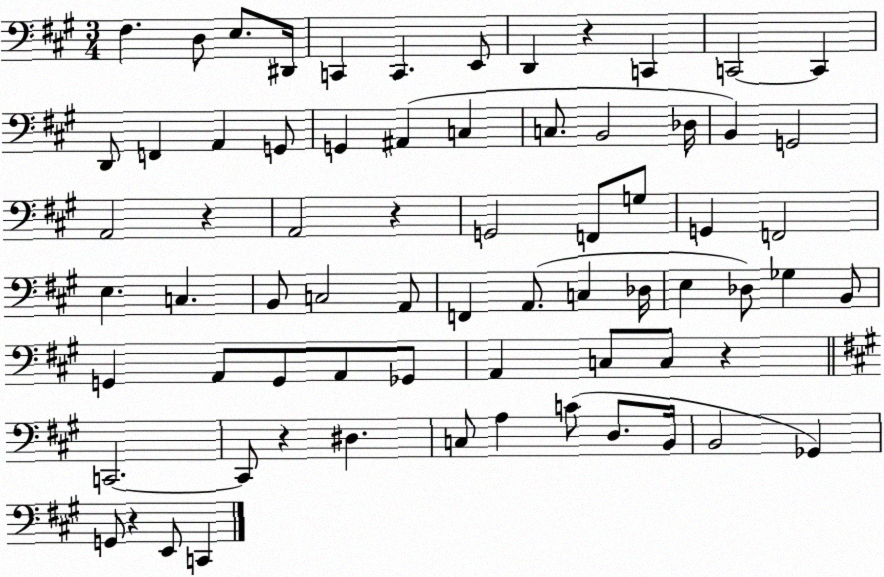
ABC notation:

X:1
T:
M:3/4
L:1/8
K:A clef=bass
F,3 D, E,3/2 ^D,,/2 | =C,,2 =C,,3 E,, | D,,2 z2 =C,,2 | =C,,4- =C,,2 |
D,, =F,,2 A,,2 =G,, | =G,,2 (^A,,2 =C,2 | =C,3/2 B,,4 _D,/2 | B,,2) =G,,4 |
A,,4 z2 | A,,4 z2 | =G,,4 =F,, =G, | =G,,2 =F,,4 |
E,3 =C,3 | B,, =C,4 A,, | =F,,2 (A,,3/2 =C,2 _D,/2 | E,2 _D,) _G,2 B,, |
=G,,2 A,, =G,, A,, _G,, | A,,2 =C, =C, z2 ||
K:A clef=bass
=C,,6- | =C,, z2 ^D,3 | =C, A,2 (=C D,3/2 B,,/2 | B,,4 _G,,2) |
=G,, z2 E,, =C,,2 |]